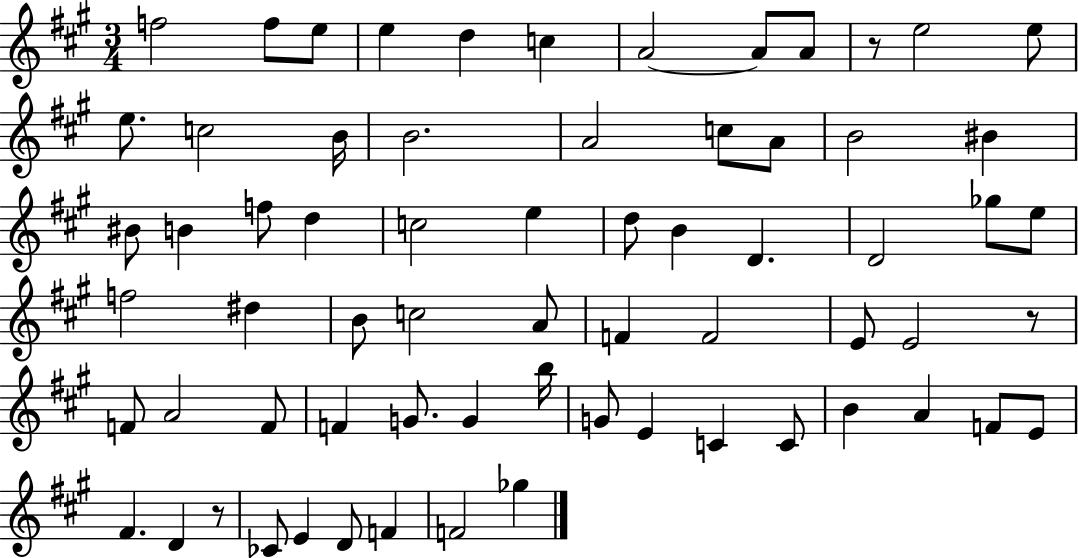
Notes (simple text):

F5/h F5/e E5/e E5/q D5/q C5/q A4/h A4/e A4/e R/e E5/h E5/e E5/e. C5/h B4/s B4/h. A4/h C5/e A4/e B4/h B#4/q B#4/e B4/q F5/e D5/q C5/h E5/q D5/e B4/q D4/q. D4/h Gb5/e E5/e F5/h D#5/q B4/e C5/h A4/e F4/q F4/h E4/e E4/h R/e F4/e A4/h F4/e F4/q G4/e. G4/q B5/s G4/e E4/q C4/q C4/e B4/q A4/q F4/e E4/e F#4/q. D4/q R/e Cb4/e E4/q D4/e F4/q F4/h Gb5/q